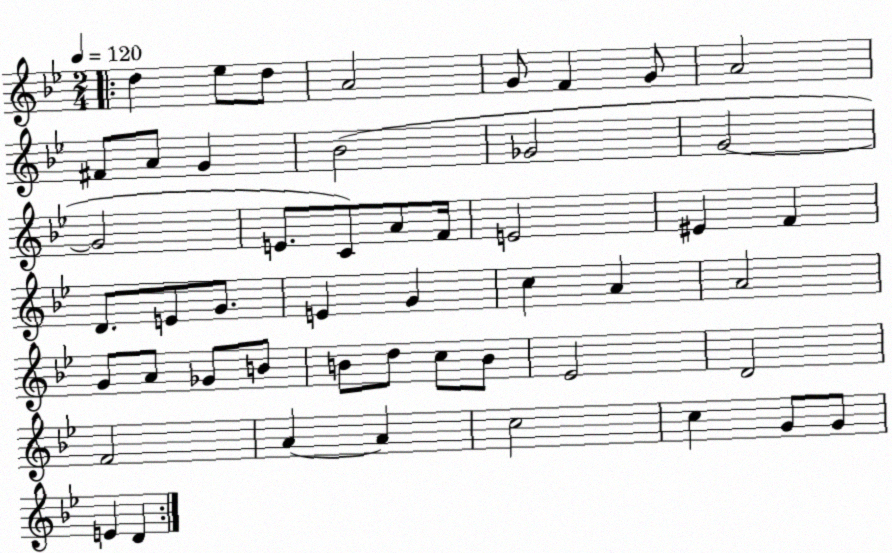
X:1
T:
M:2/4
L:1/8
Q:1/4=120
K:Bb
|: d2 e d | A4 | G F2 G | A4 |
^F A G2 | (B4 | _G4 | G4- |
G4 | =E3/2 C) A F/2 | =E4 | ^E2 F2 |
D3/2 =E G3/2 | =E2 G2 | c2 A2 | A4 |
G A _G =B | =B d c =B | E4 | D4 |
F4 | A2- A2 | c4 | c2 G G |
=E2 D2 :|